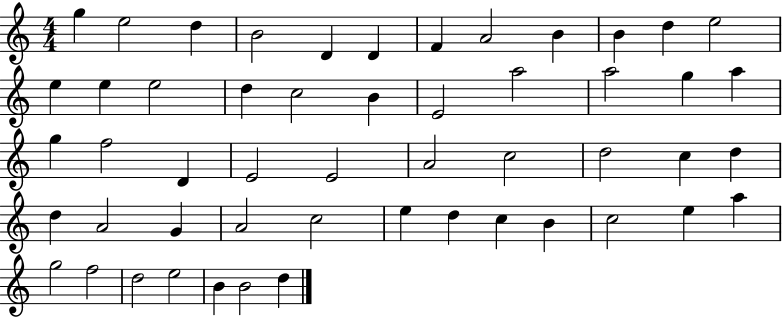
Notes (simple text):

G5/q E5/h D5/q B4/h D4/q D4/q F4/q A4/h B4/q B4/q D5/q E5/h E5/q E5/q E5/h D5/q C5/h B4/q E4/h A5/h A5/h G5/q A5/q G5/q F5/h D4/q E4/h E4/h A4/h C5/h D5/h C5/q D5/q D5/q A4/h G4/q A4/h C5/h E5/q D5/q C5/q B4/q C5/h E5/q A5/q G5/h F5/h D5/h E5/h B4/q B4/h D5/q